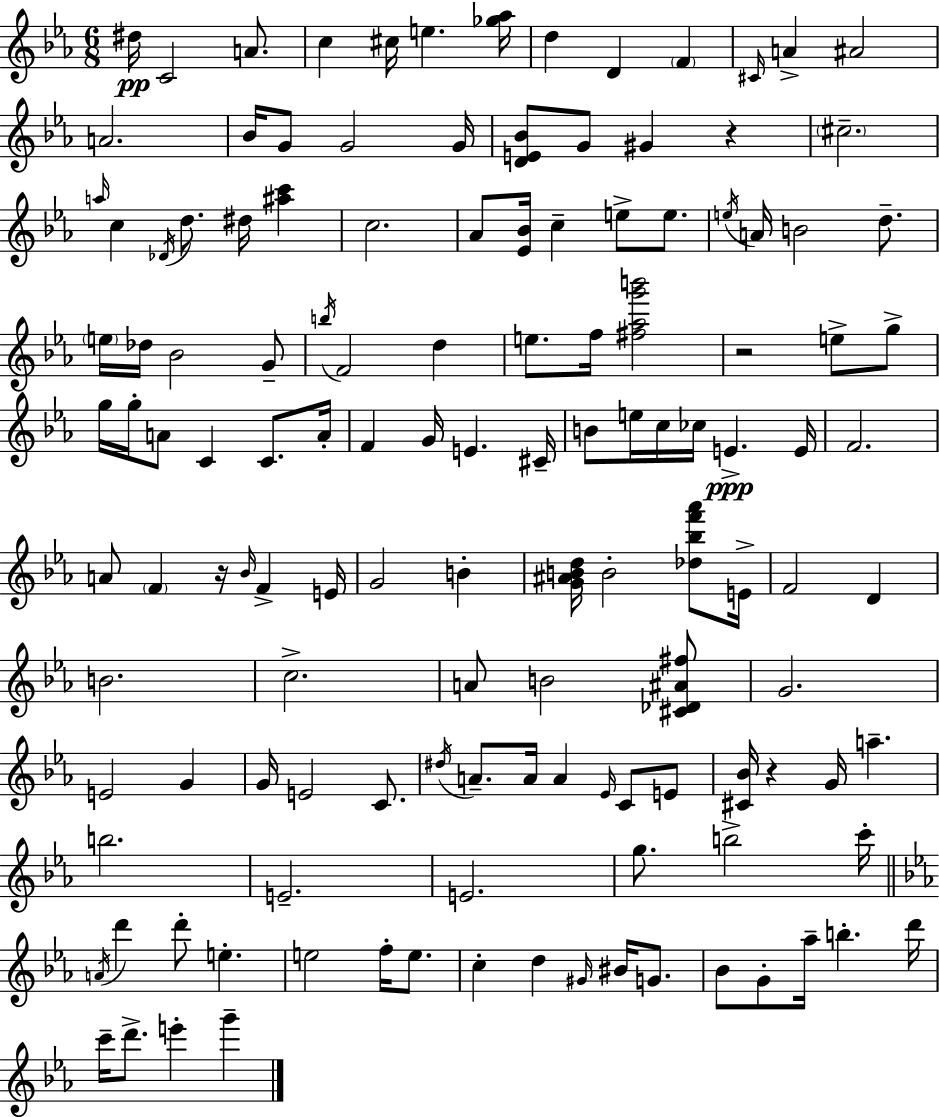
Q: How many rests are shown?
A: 4